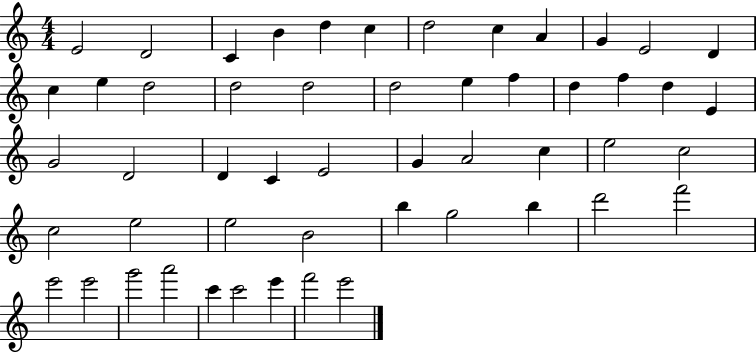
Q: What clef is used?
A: treble